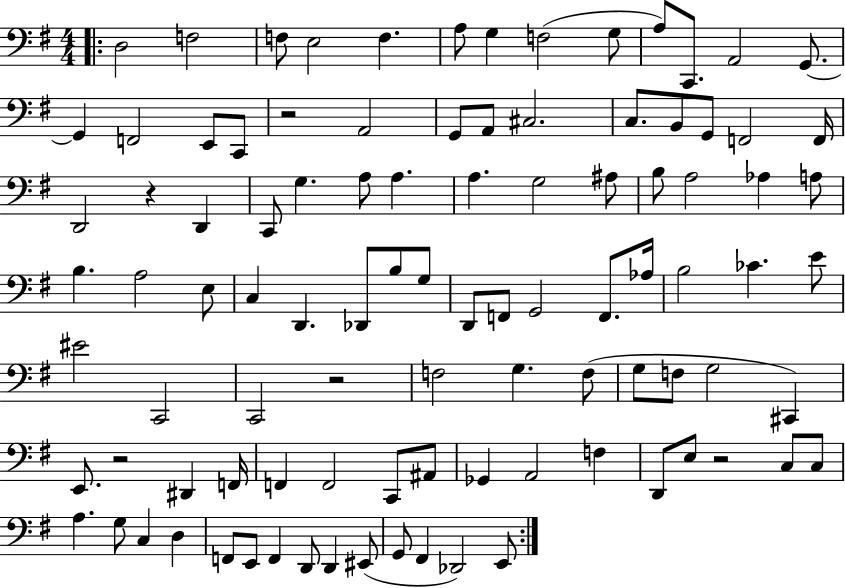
X:1
T:
M:4/4
L:1/8
K:G clef=bass
|: D,4 =F,4 | =F, E,4 =F,3 | A, G,2 (=F,4 G, | A,) C,,3/2 A,,4 G,,3/2- |
G,,2 =F,,4 E,, C,, | z4 A,,4 | G,, A,, ^C,6 | C,3/2 B,, G,, =F,,4 =F,,/2 |
D,,4 z2 D,,2 | C,, G,3 A, A,3 | A,3 G,4 ^A, | B, A,4 _A,2 =A, |
B,3 A,4 E, | C,2 D,,3 _D,, B, G, | D,, =F,, G,,4 =F,,3/2 _A,/2 | B,4 _C3 E |
^E4 C,,4 | C,,4 z4 | =F,4 G,3 (=F, | G, =F, G,4 ^C,,2) |
E,,3/2 z4 ^D,,2 =F,,/2 | =F,,2 =F,,4 C,, ^A,, | _G,,2 A,,4 =F,2 | D,, E, z4 C, C, |
A,3 G, C,2 D,2 | =F,, E,, =F,,2 D,, D,,2 (^E,, | G,, F,,2 _D,,4) E,, :|